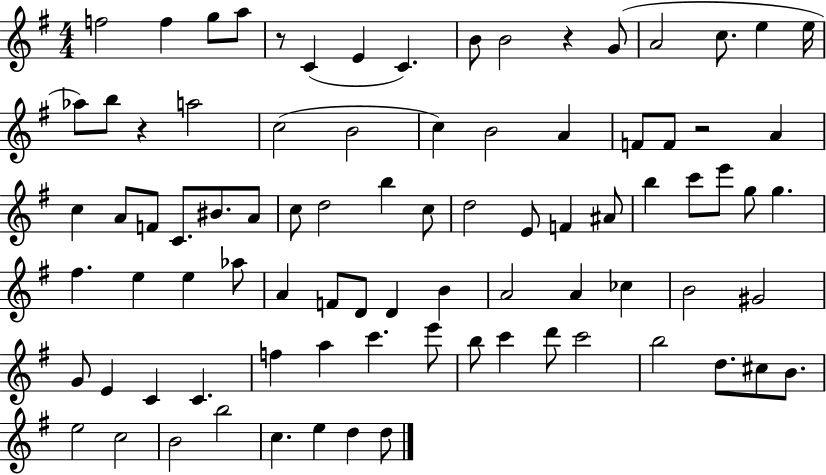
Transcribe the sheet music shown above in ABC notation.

X:1
T:
M:4/4
L:1/8
K:G
=f4 =f2 g a | z (C2 E2 C3) | B B4 z2 (G | A4 c3/2 e2 e/2 |
_a) b z2 =a4 | (c4 B4 | c2) B4 A2 | =F =F z4 A2 |
c2 A =F C3/2 ^B3/2 A | c d4 b2 c | d4 E =F2 ^A | b2 c' e' g g3 |
f3 e2 e2 _a | A2 =F D D2 B2 | A4 A2 _c2 | B4 ^G4 |
G E2 C2 C3 | =f2 a2 c'3 e' | b c'2 d' c'4 | b4 d3/2 ^c B3/2 |
e4 c4 | B4 b4 | c3 e2 d2 d |]